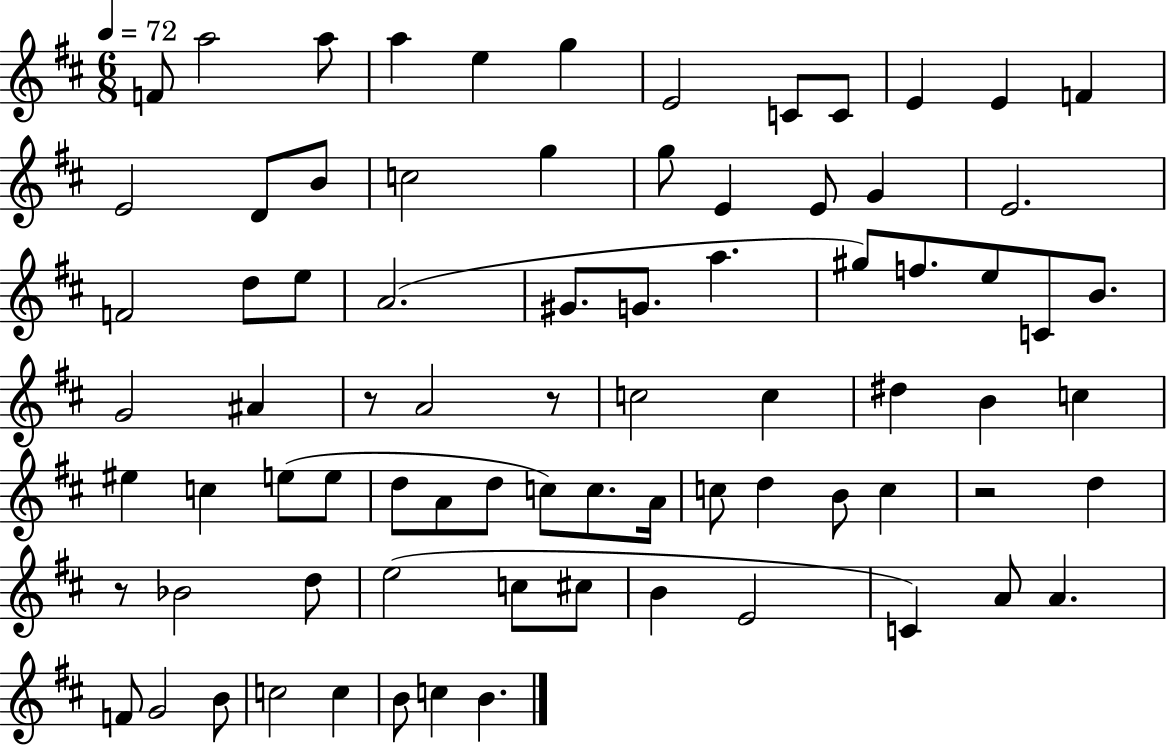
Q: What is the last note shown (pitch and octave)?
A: B4